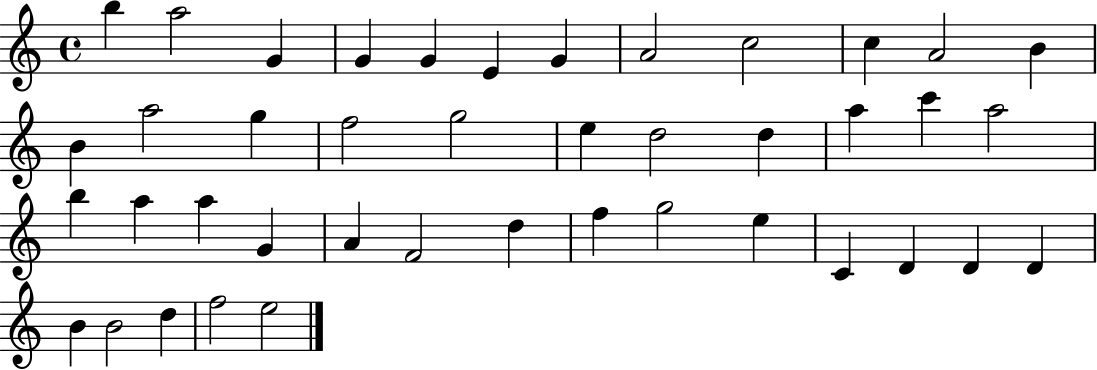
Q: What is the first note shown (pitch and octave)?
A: B5